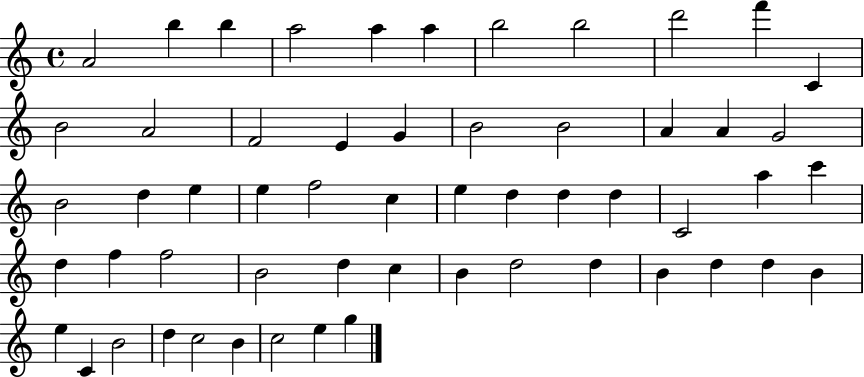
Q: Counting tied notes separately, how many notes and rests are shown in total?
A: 56